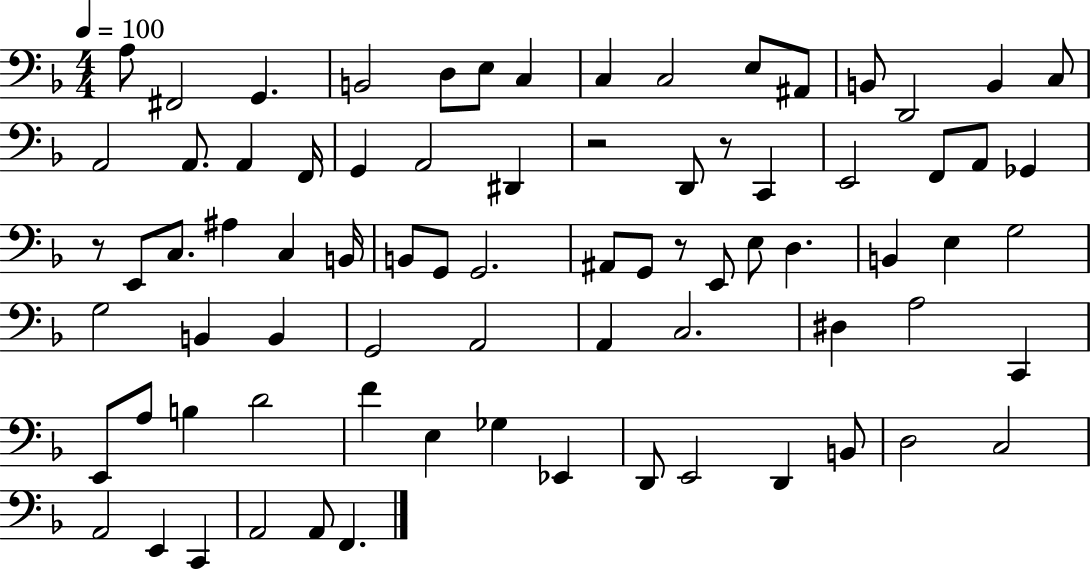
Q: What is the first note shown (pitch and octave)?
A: A3